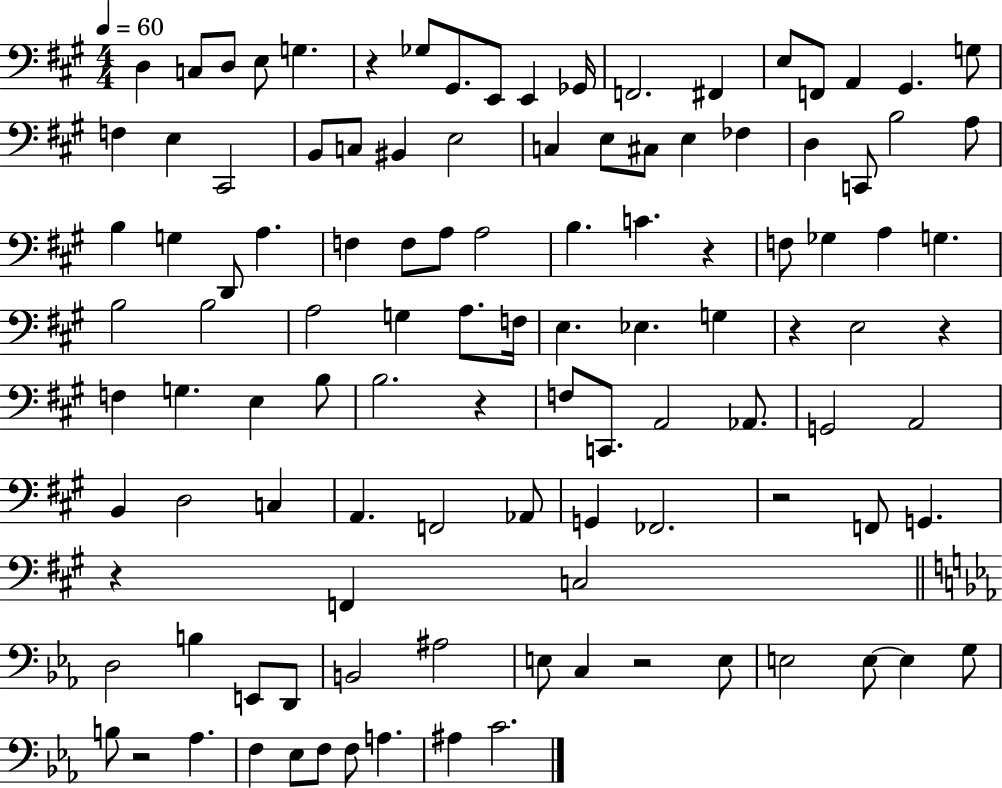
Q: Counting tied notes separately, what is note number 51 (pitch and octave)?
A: G3